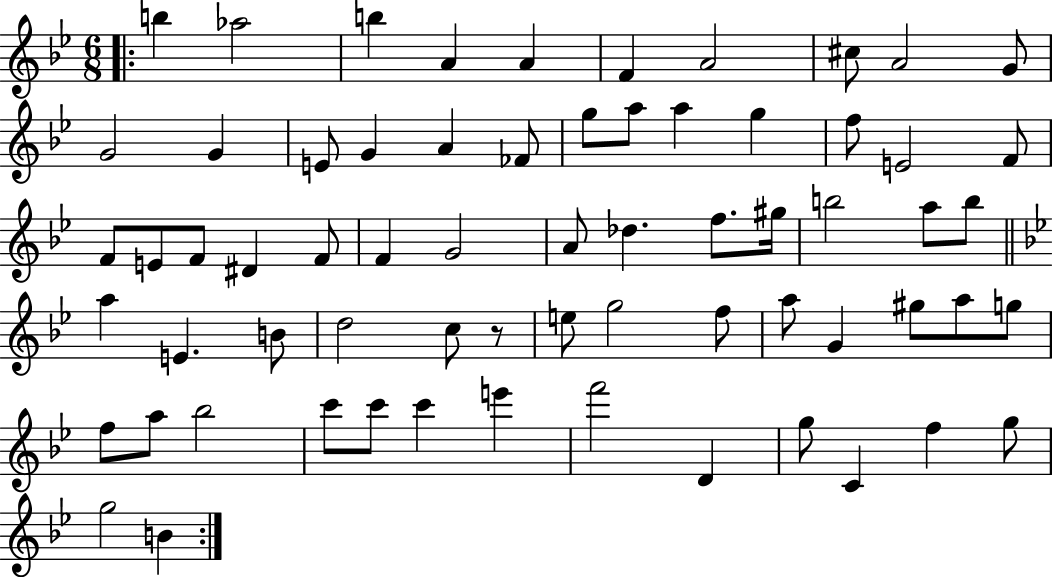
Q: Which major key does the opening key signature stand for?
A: Bb major